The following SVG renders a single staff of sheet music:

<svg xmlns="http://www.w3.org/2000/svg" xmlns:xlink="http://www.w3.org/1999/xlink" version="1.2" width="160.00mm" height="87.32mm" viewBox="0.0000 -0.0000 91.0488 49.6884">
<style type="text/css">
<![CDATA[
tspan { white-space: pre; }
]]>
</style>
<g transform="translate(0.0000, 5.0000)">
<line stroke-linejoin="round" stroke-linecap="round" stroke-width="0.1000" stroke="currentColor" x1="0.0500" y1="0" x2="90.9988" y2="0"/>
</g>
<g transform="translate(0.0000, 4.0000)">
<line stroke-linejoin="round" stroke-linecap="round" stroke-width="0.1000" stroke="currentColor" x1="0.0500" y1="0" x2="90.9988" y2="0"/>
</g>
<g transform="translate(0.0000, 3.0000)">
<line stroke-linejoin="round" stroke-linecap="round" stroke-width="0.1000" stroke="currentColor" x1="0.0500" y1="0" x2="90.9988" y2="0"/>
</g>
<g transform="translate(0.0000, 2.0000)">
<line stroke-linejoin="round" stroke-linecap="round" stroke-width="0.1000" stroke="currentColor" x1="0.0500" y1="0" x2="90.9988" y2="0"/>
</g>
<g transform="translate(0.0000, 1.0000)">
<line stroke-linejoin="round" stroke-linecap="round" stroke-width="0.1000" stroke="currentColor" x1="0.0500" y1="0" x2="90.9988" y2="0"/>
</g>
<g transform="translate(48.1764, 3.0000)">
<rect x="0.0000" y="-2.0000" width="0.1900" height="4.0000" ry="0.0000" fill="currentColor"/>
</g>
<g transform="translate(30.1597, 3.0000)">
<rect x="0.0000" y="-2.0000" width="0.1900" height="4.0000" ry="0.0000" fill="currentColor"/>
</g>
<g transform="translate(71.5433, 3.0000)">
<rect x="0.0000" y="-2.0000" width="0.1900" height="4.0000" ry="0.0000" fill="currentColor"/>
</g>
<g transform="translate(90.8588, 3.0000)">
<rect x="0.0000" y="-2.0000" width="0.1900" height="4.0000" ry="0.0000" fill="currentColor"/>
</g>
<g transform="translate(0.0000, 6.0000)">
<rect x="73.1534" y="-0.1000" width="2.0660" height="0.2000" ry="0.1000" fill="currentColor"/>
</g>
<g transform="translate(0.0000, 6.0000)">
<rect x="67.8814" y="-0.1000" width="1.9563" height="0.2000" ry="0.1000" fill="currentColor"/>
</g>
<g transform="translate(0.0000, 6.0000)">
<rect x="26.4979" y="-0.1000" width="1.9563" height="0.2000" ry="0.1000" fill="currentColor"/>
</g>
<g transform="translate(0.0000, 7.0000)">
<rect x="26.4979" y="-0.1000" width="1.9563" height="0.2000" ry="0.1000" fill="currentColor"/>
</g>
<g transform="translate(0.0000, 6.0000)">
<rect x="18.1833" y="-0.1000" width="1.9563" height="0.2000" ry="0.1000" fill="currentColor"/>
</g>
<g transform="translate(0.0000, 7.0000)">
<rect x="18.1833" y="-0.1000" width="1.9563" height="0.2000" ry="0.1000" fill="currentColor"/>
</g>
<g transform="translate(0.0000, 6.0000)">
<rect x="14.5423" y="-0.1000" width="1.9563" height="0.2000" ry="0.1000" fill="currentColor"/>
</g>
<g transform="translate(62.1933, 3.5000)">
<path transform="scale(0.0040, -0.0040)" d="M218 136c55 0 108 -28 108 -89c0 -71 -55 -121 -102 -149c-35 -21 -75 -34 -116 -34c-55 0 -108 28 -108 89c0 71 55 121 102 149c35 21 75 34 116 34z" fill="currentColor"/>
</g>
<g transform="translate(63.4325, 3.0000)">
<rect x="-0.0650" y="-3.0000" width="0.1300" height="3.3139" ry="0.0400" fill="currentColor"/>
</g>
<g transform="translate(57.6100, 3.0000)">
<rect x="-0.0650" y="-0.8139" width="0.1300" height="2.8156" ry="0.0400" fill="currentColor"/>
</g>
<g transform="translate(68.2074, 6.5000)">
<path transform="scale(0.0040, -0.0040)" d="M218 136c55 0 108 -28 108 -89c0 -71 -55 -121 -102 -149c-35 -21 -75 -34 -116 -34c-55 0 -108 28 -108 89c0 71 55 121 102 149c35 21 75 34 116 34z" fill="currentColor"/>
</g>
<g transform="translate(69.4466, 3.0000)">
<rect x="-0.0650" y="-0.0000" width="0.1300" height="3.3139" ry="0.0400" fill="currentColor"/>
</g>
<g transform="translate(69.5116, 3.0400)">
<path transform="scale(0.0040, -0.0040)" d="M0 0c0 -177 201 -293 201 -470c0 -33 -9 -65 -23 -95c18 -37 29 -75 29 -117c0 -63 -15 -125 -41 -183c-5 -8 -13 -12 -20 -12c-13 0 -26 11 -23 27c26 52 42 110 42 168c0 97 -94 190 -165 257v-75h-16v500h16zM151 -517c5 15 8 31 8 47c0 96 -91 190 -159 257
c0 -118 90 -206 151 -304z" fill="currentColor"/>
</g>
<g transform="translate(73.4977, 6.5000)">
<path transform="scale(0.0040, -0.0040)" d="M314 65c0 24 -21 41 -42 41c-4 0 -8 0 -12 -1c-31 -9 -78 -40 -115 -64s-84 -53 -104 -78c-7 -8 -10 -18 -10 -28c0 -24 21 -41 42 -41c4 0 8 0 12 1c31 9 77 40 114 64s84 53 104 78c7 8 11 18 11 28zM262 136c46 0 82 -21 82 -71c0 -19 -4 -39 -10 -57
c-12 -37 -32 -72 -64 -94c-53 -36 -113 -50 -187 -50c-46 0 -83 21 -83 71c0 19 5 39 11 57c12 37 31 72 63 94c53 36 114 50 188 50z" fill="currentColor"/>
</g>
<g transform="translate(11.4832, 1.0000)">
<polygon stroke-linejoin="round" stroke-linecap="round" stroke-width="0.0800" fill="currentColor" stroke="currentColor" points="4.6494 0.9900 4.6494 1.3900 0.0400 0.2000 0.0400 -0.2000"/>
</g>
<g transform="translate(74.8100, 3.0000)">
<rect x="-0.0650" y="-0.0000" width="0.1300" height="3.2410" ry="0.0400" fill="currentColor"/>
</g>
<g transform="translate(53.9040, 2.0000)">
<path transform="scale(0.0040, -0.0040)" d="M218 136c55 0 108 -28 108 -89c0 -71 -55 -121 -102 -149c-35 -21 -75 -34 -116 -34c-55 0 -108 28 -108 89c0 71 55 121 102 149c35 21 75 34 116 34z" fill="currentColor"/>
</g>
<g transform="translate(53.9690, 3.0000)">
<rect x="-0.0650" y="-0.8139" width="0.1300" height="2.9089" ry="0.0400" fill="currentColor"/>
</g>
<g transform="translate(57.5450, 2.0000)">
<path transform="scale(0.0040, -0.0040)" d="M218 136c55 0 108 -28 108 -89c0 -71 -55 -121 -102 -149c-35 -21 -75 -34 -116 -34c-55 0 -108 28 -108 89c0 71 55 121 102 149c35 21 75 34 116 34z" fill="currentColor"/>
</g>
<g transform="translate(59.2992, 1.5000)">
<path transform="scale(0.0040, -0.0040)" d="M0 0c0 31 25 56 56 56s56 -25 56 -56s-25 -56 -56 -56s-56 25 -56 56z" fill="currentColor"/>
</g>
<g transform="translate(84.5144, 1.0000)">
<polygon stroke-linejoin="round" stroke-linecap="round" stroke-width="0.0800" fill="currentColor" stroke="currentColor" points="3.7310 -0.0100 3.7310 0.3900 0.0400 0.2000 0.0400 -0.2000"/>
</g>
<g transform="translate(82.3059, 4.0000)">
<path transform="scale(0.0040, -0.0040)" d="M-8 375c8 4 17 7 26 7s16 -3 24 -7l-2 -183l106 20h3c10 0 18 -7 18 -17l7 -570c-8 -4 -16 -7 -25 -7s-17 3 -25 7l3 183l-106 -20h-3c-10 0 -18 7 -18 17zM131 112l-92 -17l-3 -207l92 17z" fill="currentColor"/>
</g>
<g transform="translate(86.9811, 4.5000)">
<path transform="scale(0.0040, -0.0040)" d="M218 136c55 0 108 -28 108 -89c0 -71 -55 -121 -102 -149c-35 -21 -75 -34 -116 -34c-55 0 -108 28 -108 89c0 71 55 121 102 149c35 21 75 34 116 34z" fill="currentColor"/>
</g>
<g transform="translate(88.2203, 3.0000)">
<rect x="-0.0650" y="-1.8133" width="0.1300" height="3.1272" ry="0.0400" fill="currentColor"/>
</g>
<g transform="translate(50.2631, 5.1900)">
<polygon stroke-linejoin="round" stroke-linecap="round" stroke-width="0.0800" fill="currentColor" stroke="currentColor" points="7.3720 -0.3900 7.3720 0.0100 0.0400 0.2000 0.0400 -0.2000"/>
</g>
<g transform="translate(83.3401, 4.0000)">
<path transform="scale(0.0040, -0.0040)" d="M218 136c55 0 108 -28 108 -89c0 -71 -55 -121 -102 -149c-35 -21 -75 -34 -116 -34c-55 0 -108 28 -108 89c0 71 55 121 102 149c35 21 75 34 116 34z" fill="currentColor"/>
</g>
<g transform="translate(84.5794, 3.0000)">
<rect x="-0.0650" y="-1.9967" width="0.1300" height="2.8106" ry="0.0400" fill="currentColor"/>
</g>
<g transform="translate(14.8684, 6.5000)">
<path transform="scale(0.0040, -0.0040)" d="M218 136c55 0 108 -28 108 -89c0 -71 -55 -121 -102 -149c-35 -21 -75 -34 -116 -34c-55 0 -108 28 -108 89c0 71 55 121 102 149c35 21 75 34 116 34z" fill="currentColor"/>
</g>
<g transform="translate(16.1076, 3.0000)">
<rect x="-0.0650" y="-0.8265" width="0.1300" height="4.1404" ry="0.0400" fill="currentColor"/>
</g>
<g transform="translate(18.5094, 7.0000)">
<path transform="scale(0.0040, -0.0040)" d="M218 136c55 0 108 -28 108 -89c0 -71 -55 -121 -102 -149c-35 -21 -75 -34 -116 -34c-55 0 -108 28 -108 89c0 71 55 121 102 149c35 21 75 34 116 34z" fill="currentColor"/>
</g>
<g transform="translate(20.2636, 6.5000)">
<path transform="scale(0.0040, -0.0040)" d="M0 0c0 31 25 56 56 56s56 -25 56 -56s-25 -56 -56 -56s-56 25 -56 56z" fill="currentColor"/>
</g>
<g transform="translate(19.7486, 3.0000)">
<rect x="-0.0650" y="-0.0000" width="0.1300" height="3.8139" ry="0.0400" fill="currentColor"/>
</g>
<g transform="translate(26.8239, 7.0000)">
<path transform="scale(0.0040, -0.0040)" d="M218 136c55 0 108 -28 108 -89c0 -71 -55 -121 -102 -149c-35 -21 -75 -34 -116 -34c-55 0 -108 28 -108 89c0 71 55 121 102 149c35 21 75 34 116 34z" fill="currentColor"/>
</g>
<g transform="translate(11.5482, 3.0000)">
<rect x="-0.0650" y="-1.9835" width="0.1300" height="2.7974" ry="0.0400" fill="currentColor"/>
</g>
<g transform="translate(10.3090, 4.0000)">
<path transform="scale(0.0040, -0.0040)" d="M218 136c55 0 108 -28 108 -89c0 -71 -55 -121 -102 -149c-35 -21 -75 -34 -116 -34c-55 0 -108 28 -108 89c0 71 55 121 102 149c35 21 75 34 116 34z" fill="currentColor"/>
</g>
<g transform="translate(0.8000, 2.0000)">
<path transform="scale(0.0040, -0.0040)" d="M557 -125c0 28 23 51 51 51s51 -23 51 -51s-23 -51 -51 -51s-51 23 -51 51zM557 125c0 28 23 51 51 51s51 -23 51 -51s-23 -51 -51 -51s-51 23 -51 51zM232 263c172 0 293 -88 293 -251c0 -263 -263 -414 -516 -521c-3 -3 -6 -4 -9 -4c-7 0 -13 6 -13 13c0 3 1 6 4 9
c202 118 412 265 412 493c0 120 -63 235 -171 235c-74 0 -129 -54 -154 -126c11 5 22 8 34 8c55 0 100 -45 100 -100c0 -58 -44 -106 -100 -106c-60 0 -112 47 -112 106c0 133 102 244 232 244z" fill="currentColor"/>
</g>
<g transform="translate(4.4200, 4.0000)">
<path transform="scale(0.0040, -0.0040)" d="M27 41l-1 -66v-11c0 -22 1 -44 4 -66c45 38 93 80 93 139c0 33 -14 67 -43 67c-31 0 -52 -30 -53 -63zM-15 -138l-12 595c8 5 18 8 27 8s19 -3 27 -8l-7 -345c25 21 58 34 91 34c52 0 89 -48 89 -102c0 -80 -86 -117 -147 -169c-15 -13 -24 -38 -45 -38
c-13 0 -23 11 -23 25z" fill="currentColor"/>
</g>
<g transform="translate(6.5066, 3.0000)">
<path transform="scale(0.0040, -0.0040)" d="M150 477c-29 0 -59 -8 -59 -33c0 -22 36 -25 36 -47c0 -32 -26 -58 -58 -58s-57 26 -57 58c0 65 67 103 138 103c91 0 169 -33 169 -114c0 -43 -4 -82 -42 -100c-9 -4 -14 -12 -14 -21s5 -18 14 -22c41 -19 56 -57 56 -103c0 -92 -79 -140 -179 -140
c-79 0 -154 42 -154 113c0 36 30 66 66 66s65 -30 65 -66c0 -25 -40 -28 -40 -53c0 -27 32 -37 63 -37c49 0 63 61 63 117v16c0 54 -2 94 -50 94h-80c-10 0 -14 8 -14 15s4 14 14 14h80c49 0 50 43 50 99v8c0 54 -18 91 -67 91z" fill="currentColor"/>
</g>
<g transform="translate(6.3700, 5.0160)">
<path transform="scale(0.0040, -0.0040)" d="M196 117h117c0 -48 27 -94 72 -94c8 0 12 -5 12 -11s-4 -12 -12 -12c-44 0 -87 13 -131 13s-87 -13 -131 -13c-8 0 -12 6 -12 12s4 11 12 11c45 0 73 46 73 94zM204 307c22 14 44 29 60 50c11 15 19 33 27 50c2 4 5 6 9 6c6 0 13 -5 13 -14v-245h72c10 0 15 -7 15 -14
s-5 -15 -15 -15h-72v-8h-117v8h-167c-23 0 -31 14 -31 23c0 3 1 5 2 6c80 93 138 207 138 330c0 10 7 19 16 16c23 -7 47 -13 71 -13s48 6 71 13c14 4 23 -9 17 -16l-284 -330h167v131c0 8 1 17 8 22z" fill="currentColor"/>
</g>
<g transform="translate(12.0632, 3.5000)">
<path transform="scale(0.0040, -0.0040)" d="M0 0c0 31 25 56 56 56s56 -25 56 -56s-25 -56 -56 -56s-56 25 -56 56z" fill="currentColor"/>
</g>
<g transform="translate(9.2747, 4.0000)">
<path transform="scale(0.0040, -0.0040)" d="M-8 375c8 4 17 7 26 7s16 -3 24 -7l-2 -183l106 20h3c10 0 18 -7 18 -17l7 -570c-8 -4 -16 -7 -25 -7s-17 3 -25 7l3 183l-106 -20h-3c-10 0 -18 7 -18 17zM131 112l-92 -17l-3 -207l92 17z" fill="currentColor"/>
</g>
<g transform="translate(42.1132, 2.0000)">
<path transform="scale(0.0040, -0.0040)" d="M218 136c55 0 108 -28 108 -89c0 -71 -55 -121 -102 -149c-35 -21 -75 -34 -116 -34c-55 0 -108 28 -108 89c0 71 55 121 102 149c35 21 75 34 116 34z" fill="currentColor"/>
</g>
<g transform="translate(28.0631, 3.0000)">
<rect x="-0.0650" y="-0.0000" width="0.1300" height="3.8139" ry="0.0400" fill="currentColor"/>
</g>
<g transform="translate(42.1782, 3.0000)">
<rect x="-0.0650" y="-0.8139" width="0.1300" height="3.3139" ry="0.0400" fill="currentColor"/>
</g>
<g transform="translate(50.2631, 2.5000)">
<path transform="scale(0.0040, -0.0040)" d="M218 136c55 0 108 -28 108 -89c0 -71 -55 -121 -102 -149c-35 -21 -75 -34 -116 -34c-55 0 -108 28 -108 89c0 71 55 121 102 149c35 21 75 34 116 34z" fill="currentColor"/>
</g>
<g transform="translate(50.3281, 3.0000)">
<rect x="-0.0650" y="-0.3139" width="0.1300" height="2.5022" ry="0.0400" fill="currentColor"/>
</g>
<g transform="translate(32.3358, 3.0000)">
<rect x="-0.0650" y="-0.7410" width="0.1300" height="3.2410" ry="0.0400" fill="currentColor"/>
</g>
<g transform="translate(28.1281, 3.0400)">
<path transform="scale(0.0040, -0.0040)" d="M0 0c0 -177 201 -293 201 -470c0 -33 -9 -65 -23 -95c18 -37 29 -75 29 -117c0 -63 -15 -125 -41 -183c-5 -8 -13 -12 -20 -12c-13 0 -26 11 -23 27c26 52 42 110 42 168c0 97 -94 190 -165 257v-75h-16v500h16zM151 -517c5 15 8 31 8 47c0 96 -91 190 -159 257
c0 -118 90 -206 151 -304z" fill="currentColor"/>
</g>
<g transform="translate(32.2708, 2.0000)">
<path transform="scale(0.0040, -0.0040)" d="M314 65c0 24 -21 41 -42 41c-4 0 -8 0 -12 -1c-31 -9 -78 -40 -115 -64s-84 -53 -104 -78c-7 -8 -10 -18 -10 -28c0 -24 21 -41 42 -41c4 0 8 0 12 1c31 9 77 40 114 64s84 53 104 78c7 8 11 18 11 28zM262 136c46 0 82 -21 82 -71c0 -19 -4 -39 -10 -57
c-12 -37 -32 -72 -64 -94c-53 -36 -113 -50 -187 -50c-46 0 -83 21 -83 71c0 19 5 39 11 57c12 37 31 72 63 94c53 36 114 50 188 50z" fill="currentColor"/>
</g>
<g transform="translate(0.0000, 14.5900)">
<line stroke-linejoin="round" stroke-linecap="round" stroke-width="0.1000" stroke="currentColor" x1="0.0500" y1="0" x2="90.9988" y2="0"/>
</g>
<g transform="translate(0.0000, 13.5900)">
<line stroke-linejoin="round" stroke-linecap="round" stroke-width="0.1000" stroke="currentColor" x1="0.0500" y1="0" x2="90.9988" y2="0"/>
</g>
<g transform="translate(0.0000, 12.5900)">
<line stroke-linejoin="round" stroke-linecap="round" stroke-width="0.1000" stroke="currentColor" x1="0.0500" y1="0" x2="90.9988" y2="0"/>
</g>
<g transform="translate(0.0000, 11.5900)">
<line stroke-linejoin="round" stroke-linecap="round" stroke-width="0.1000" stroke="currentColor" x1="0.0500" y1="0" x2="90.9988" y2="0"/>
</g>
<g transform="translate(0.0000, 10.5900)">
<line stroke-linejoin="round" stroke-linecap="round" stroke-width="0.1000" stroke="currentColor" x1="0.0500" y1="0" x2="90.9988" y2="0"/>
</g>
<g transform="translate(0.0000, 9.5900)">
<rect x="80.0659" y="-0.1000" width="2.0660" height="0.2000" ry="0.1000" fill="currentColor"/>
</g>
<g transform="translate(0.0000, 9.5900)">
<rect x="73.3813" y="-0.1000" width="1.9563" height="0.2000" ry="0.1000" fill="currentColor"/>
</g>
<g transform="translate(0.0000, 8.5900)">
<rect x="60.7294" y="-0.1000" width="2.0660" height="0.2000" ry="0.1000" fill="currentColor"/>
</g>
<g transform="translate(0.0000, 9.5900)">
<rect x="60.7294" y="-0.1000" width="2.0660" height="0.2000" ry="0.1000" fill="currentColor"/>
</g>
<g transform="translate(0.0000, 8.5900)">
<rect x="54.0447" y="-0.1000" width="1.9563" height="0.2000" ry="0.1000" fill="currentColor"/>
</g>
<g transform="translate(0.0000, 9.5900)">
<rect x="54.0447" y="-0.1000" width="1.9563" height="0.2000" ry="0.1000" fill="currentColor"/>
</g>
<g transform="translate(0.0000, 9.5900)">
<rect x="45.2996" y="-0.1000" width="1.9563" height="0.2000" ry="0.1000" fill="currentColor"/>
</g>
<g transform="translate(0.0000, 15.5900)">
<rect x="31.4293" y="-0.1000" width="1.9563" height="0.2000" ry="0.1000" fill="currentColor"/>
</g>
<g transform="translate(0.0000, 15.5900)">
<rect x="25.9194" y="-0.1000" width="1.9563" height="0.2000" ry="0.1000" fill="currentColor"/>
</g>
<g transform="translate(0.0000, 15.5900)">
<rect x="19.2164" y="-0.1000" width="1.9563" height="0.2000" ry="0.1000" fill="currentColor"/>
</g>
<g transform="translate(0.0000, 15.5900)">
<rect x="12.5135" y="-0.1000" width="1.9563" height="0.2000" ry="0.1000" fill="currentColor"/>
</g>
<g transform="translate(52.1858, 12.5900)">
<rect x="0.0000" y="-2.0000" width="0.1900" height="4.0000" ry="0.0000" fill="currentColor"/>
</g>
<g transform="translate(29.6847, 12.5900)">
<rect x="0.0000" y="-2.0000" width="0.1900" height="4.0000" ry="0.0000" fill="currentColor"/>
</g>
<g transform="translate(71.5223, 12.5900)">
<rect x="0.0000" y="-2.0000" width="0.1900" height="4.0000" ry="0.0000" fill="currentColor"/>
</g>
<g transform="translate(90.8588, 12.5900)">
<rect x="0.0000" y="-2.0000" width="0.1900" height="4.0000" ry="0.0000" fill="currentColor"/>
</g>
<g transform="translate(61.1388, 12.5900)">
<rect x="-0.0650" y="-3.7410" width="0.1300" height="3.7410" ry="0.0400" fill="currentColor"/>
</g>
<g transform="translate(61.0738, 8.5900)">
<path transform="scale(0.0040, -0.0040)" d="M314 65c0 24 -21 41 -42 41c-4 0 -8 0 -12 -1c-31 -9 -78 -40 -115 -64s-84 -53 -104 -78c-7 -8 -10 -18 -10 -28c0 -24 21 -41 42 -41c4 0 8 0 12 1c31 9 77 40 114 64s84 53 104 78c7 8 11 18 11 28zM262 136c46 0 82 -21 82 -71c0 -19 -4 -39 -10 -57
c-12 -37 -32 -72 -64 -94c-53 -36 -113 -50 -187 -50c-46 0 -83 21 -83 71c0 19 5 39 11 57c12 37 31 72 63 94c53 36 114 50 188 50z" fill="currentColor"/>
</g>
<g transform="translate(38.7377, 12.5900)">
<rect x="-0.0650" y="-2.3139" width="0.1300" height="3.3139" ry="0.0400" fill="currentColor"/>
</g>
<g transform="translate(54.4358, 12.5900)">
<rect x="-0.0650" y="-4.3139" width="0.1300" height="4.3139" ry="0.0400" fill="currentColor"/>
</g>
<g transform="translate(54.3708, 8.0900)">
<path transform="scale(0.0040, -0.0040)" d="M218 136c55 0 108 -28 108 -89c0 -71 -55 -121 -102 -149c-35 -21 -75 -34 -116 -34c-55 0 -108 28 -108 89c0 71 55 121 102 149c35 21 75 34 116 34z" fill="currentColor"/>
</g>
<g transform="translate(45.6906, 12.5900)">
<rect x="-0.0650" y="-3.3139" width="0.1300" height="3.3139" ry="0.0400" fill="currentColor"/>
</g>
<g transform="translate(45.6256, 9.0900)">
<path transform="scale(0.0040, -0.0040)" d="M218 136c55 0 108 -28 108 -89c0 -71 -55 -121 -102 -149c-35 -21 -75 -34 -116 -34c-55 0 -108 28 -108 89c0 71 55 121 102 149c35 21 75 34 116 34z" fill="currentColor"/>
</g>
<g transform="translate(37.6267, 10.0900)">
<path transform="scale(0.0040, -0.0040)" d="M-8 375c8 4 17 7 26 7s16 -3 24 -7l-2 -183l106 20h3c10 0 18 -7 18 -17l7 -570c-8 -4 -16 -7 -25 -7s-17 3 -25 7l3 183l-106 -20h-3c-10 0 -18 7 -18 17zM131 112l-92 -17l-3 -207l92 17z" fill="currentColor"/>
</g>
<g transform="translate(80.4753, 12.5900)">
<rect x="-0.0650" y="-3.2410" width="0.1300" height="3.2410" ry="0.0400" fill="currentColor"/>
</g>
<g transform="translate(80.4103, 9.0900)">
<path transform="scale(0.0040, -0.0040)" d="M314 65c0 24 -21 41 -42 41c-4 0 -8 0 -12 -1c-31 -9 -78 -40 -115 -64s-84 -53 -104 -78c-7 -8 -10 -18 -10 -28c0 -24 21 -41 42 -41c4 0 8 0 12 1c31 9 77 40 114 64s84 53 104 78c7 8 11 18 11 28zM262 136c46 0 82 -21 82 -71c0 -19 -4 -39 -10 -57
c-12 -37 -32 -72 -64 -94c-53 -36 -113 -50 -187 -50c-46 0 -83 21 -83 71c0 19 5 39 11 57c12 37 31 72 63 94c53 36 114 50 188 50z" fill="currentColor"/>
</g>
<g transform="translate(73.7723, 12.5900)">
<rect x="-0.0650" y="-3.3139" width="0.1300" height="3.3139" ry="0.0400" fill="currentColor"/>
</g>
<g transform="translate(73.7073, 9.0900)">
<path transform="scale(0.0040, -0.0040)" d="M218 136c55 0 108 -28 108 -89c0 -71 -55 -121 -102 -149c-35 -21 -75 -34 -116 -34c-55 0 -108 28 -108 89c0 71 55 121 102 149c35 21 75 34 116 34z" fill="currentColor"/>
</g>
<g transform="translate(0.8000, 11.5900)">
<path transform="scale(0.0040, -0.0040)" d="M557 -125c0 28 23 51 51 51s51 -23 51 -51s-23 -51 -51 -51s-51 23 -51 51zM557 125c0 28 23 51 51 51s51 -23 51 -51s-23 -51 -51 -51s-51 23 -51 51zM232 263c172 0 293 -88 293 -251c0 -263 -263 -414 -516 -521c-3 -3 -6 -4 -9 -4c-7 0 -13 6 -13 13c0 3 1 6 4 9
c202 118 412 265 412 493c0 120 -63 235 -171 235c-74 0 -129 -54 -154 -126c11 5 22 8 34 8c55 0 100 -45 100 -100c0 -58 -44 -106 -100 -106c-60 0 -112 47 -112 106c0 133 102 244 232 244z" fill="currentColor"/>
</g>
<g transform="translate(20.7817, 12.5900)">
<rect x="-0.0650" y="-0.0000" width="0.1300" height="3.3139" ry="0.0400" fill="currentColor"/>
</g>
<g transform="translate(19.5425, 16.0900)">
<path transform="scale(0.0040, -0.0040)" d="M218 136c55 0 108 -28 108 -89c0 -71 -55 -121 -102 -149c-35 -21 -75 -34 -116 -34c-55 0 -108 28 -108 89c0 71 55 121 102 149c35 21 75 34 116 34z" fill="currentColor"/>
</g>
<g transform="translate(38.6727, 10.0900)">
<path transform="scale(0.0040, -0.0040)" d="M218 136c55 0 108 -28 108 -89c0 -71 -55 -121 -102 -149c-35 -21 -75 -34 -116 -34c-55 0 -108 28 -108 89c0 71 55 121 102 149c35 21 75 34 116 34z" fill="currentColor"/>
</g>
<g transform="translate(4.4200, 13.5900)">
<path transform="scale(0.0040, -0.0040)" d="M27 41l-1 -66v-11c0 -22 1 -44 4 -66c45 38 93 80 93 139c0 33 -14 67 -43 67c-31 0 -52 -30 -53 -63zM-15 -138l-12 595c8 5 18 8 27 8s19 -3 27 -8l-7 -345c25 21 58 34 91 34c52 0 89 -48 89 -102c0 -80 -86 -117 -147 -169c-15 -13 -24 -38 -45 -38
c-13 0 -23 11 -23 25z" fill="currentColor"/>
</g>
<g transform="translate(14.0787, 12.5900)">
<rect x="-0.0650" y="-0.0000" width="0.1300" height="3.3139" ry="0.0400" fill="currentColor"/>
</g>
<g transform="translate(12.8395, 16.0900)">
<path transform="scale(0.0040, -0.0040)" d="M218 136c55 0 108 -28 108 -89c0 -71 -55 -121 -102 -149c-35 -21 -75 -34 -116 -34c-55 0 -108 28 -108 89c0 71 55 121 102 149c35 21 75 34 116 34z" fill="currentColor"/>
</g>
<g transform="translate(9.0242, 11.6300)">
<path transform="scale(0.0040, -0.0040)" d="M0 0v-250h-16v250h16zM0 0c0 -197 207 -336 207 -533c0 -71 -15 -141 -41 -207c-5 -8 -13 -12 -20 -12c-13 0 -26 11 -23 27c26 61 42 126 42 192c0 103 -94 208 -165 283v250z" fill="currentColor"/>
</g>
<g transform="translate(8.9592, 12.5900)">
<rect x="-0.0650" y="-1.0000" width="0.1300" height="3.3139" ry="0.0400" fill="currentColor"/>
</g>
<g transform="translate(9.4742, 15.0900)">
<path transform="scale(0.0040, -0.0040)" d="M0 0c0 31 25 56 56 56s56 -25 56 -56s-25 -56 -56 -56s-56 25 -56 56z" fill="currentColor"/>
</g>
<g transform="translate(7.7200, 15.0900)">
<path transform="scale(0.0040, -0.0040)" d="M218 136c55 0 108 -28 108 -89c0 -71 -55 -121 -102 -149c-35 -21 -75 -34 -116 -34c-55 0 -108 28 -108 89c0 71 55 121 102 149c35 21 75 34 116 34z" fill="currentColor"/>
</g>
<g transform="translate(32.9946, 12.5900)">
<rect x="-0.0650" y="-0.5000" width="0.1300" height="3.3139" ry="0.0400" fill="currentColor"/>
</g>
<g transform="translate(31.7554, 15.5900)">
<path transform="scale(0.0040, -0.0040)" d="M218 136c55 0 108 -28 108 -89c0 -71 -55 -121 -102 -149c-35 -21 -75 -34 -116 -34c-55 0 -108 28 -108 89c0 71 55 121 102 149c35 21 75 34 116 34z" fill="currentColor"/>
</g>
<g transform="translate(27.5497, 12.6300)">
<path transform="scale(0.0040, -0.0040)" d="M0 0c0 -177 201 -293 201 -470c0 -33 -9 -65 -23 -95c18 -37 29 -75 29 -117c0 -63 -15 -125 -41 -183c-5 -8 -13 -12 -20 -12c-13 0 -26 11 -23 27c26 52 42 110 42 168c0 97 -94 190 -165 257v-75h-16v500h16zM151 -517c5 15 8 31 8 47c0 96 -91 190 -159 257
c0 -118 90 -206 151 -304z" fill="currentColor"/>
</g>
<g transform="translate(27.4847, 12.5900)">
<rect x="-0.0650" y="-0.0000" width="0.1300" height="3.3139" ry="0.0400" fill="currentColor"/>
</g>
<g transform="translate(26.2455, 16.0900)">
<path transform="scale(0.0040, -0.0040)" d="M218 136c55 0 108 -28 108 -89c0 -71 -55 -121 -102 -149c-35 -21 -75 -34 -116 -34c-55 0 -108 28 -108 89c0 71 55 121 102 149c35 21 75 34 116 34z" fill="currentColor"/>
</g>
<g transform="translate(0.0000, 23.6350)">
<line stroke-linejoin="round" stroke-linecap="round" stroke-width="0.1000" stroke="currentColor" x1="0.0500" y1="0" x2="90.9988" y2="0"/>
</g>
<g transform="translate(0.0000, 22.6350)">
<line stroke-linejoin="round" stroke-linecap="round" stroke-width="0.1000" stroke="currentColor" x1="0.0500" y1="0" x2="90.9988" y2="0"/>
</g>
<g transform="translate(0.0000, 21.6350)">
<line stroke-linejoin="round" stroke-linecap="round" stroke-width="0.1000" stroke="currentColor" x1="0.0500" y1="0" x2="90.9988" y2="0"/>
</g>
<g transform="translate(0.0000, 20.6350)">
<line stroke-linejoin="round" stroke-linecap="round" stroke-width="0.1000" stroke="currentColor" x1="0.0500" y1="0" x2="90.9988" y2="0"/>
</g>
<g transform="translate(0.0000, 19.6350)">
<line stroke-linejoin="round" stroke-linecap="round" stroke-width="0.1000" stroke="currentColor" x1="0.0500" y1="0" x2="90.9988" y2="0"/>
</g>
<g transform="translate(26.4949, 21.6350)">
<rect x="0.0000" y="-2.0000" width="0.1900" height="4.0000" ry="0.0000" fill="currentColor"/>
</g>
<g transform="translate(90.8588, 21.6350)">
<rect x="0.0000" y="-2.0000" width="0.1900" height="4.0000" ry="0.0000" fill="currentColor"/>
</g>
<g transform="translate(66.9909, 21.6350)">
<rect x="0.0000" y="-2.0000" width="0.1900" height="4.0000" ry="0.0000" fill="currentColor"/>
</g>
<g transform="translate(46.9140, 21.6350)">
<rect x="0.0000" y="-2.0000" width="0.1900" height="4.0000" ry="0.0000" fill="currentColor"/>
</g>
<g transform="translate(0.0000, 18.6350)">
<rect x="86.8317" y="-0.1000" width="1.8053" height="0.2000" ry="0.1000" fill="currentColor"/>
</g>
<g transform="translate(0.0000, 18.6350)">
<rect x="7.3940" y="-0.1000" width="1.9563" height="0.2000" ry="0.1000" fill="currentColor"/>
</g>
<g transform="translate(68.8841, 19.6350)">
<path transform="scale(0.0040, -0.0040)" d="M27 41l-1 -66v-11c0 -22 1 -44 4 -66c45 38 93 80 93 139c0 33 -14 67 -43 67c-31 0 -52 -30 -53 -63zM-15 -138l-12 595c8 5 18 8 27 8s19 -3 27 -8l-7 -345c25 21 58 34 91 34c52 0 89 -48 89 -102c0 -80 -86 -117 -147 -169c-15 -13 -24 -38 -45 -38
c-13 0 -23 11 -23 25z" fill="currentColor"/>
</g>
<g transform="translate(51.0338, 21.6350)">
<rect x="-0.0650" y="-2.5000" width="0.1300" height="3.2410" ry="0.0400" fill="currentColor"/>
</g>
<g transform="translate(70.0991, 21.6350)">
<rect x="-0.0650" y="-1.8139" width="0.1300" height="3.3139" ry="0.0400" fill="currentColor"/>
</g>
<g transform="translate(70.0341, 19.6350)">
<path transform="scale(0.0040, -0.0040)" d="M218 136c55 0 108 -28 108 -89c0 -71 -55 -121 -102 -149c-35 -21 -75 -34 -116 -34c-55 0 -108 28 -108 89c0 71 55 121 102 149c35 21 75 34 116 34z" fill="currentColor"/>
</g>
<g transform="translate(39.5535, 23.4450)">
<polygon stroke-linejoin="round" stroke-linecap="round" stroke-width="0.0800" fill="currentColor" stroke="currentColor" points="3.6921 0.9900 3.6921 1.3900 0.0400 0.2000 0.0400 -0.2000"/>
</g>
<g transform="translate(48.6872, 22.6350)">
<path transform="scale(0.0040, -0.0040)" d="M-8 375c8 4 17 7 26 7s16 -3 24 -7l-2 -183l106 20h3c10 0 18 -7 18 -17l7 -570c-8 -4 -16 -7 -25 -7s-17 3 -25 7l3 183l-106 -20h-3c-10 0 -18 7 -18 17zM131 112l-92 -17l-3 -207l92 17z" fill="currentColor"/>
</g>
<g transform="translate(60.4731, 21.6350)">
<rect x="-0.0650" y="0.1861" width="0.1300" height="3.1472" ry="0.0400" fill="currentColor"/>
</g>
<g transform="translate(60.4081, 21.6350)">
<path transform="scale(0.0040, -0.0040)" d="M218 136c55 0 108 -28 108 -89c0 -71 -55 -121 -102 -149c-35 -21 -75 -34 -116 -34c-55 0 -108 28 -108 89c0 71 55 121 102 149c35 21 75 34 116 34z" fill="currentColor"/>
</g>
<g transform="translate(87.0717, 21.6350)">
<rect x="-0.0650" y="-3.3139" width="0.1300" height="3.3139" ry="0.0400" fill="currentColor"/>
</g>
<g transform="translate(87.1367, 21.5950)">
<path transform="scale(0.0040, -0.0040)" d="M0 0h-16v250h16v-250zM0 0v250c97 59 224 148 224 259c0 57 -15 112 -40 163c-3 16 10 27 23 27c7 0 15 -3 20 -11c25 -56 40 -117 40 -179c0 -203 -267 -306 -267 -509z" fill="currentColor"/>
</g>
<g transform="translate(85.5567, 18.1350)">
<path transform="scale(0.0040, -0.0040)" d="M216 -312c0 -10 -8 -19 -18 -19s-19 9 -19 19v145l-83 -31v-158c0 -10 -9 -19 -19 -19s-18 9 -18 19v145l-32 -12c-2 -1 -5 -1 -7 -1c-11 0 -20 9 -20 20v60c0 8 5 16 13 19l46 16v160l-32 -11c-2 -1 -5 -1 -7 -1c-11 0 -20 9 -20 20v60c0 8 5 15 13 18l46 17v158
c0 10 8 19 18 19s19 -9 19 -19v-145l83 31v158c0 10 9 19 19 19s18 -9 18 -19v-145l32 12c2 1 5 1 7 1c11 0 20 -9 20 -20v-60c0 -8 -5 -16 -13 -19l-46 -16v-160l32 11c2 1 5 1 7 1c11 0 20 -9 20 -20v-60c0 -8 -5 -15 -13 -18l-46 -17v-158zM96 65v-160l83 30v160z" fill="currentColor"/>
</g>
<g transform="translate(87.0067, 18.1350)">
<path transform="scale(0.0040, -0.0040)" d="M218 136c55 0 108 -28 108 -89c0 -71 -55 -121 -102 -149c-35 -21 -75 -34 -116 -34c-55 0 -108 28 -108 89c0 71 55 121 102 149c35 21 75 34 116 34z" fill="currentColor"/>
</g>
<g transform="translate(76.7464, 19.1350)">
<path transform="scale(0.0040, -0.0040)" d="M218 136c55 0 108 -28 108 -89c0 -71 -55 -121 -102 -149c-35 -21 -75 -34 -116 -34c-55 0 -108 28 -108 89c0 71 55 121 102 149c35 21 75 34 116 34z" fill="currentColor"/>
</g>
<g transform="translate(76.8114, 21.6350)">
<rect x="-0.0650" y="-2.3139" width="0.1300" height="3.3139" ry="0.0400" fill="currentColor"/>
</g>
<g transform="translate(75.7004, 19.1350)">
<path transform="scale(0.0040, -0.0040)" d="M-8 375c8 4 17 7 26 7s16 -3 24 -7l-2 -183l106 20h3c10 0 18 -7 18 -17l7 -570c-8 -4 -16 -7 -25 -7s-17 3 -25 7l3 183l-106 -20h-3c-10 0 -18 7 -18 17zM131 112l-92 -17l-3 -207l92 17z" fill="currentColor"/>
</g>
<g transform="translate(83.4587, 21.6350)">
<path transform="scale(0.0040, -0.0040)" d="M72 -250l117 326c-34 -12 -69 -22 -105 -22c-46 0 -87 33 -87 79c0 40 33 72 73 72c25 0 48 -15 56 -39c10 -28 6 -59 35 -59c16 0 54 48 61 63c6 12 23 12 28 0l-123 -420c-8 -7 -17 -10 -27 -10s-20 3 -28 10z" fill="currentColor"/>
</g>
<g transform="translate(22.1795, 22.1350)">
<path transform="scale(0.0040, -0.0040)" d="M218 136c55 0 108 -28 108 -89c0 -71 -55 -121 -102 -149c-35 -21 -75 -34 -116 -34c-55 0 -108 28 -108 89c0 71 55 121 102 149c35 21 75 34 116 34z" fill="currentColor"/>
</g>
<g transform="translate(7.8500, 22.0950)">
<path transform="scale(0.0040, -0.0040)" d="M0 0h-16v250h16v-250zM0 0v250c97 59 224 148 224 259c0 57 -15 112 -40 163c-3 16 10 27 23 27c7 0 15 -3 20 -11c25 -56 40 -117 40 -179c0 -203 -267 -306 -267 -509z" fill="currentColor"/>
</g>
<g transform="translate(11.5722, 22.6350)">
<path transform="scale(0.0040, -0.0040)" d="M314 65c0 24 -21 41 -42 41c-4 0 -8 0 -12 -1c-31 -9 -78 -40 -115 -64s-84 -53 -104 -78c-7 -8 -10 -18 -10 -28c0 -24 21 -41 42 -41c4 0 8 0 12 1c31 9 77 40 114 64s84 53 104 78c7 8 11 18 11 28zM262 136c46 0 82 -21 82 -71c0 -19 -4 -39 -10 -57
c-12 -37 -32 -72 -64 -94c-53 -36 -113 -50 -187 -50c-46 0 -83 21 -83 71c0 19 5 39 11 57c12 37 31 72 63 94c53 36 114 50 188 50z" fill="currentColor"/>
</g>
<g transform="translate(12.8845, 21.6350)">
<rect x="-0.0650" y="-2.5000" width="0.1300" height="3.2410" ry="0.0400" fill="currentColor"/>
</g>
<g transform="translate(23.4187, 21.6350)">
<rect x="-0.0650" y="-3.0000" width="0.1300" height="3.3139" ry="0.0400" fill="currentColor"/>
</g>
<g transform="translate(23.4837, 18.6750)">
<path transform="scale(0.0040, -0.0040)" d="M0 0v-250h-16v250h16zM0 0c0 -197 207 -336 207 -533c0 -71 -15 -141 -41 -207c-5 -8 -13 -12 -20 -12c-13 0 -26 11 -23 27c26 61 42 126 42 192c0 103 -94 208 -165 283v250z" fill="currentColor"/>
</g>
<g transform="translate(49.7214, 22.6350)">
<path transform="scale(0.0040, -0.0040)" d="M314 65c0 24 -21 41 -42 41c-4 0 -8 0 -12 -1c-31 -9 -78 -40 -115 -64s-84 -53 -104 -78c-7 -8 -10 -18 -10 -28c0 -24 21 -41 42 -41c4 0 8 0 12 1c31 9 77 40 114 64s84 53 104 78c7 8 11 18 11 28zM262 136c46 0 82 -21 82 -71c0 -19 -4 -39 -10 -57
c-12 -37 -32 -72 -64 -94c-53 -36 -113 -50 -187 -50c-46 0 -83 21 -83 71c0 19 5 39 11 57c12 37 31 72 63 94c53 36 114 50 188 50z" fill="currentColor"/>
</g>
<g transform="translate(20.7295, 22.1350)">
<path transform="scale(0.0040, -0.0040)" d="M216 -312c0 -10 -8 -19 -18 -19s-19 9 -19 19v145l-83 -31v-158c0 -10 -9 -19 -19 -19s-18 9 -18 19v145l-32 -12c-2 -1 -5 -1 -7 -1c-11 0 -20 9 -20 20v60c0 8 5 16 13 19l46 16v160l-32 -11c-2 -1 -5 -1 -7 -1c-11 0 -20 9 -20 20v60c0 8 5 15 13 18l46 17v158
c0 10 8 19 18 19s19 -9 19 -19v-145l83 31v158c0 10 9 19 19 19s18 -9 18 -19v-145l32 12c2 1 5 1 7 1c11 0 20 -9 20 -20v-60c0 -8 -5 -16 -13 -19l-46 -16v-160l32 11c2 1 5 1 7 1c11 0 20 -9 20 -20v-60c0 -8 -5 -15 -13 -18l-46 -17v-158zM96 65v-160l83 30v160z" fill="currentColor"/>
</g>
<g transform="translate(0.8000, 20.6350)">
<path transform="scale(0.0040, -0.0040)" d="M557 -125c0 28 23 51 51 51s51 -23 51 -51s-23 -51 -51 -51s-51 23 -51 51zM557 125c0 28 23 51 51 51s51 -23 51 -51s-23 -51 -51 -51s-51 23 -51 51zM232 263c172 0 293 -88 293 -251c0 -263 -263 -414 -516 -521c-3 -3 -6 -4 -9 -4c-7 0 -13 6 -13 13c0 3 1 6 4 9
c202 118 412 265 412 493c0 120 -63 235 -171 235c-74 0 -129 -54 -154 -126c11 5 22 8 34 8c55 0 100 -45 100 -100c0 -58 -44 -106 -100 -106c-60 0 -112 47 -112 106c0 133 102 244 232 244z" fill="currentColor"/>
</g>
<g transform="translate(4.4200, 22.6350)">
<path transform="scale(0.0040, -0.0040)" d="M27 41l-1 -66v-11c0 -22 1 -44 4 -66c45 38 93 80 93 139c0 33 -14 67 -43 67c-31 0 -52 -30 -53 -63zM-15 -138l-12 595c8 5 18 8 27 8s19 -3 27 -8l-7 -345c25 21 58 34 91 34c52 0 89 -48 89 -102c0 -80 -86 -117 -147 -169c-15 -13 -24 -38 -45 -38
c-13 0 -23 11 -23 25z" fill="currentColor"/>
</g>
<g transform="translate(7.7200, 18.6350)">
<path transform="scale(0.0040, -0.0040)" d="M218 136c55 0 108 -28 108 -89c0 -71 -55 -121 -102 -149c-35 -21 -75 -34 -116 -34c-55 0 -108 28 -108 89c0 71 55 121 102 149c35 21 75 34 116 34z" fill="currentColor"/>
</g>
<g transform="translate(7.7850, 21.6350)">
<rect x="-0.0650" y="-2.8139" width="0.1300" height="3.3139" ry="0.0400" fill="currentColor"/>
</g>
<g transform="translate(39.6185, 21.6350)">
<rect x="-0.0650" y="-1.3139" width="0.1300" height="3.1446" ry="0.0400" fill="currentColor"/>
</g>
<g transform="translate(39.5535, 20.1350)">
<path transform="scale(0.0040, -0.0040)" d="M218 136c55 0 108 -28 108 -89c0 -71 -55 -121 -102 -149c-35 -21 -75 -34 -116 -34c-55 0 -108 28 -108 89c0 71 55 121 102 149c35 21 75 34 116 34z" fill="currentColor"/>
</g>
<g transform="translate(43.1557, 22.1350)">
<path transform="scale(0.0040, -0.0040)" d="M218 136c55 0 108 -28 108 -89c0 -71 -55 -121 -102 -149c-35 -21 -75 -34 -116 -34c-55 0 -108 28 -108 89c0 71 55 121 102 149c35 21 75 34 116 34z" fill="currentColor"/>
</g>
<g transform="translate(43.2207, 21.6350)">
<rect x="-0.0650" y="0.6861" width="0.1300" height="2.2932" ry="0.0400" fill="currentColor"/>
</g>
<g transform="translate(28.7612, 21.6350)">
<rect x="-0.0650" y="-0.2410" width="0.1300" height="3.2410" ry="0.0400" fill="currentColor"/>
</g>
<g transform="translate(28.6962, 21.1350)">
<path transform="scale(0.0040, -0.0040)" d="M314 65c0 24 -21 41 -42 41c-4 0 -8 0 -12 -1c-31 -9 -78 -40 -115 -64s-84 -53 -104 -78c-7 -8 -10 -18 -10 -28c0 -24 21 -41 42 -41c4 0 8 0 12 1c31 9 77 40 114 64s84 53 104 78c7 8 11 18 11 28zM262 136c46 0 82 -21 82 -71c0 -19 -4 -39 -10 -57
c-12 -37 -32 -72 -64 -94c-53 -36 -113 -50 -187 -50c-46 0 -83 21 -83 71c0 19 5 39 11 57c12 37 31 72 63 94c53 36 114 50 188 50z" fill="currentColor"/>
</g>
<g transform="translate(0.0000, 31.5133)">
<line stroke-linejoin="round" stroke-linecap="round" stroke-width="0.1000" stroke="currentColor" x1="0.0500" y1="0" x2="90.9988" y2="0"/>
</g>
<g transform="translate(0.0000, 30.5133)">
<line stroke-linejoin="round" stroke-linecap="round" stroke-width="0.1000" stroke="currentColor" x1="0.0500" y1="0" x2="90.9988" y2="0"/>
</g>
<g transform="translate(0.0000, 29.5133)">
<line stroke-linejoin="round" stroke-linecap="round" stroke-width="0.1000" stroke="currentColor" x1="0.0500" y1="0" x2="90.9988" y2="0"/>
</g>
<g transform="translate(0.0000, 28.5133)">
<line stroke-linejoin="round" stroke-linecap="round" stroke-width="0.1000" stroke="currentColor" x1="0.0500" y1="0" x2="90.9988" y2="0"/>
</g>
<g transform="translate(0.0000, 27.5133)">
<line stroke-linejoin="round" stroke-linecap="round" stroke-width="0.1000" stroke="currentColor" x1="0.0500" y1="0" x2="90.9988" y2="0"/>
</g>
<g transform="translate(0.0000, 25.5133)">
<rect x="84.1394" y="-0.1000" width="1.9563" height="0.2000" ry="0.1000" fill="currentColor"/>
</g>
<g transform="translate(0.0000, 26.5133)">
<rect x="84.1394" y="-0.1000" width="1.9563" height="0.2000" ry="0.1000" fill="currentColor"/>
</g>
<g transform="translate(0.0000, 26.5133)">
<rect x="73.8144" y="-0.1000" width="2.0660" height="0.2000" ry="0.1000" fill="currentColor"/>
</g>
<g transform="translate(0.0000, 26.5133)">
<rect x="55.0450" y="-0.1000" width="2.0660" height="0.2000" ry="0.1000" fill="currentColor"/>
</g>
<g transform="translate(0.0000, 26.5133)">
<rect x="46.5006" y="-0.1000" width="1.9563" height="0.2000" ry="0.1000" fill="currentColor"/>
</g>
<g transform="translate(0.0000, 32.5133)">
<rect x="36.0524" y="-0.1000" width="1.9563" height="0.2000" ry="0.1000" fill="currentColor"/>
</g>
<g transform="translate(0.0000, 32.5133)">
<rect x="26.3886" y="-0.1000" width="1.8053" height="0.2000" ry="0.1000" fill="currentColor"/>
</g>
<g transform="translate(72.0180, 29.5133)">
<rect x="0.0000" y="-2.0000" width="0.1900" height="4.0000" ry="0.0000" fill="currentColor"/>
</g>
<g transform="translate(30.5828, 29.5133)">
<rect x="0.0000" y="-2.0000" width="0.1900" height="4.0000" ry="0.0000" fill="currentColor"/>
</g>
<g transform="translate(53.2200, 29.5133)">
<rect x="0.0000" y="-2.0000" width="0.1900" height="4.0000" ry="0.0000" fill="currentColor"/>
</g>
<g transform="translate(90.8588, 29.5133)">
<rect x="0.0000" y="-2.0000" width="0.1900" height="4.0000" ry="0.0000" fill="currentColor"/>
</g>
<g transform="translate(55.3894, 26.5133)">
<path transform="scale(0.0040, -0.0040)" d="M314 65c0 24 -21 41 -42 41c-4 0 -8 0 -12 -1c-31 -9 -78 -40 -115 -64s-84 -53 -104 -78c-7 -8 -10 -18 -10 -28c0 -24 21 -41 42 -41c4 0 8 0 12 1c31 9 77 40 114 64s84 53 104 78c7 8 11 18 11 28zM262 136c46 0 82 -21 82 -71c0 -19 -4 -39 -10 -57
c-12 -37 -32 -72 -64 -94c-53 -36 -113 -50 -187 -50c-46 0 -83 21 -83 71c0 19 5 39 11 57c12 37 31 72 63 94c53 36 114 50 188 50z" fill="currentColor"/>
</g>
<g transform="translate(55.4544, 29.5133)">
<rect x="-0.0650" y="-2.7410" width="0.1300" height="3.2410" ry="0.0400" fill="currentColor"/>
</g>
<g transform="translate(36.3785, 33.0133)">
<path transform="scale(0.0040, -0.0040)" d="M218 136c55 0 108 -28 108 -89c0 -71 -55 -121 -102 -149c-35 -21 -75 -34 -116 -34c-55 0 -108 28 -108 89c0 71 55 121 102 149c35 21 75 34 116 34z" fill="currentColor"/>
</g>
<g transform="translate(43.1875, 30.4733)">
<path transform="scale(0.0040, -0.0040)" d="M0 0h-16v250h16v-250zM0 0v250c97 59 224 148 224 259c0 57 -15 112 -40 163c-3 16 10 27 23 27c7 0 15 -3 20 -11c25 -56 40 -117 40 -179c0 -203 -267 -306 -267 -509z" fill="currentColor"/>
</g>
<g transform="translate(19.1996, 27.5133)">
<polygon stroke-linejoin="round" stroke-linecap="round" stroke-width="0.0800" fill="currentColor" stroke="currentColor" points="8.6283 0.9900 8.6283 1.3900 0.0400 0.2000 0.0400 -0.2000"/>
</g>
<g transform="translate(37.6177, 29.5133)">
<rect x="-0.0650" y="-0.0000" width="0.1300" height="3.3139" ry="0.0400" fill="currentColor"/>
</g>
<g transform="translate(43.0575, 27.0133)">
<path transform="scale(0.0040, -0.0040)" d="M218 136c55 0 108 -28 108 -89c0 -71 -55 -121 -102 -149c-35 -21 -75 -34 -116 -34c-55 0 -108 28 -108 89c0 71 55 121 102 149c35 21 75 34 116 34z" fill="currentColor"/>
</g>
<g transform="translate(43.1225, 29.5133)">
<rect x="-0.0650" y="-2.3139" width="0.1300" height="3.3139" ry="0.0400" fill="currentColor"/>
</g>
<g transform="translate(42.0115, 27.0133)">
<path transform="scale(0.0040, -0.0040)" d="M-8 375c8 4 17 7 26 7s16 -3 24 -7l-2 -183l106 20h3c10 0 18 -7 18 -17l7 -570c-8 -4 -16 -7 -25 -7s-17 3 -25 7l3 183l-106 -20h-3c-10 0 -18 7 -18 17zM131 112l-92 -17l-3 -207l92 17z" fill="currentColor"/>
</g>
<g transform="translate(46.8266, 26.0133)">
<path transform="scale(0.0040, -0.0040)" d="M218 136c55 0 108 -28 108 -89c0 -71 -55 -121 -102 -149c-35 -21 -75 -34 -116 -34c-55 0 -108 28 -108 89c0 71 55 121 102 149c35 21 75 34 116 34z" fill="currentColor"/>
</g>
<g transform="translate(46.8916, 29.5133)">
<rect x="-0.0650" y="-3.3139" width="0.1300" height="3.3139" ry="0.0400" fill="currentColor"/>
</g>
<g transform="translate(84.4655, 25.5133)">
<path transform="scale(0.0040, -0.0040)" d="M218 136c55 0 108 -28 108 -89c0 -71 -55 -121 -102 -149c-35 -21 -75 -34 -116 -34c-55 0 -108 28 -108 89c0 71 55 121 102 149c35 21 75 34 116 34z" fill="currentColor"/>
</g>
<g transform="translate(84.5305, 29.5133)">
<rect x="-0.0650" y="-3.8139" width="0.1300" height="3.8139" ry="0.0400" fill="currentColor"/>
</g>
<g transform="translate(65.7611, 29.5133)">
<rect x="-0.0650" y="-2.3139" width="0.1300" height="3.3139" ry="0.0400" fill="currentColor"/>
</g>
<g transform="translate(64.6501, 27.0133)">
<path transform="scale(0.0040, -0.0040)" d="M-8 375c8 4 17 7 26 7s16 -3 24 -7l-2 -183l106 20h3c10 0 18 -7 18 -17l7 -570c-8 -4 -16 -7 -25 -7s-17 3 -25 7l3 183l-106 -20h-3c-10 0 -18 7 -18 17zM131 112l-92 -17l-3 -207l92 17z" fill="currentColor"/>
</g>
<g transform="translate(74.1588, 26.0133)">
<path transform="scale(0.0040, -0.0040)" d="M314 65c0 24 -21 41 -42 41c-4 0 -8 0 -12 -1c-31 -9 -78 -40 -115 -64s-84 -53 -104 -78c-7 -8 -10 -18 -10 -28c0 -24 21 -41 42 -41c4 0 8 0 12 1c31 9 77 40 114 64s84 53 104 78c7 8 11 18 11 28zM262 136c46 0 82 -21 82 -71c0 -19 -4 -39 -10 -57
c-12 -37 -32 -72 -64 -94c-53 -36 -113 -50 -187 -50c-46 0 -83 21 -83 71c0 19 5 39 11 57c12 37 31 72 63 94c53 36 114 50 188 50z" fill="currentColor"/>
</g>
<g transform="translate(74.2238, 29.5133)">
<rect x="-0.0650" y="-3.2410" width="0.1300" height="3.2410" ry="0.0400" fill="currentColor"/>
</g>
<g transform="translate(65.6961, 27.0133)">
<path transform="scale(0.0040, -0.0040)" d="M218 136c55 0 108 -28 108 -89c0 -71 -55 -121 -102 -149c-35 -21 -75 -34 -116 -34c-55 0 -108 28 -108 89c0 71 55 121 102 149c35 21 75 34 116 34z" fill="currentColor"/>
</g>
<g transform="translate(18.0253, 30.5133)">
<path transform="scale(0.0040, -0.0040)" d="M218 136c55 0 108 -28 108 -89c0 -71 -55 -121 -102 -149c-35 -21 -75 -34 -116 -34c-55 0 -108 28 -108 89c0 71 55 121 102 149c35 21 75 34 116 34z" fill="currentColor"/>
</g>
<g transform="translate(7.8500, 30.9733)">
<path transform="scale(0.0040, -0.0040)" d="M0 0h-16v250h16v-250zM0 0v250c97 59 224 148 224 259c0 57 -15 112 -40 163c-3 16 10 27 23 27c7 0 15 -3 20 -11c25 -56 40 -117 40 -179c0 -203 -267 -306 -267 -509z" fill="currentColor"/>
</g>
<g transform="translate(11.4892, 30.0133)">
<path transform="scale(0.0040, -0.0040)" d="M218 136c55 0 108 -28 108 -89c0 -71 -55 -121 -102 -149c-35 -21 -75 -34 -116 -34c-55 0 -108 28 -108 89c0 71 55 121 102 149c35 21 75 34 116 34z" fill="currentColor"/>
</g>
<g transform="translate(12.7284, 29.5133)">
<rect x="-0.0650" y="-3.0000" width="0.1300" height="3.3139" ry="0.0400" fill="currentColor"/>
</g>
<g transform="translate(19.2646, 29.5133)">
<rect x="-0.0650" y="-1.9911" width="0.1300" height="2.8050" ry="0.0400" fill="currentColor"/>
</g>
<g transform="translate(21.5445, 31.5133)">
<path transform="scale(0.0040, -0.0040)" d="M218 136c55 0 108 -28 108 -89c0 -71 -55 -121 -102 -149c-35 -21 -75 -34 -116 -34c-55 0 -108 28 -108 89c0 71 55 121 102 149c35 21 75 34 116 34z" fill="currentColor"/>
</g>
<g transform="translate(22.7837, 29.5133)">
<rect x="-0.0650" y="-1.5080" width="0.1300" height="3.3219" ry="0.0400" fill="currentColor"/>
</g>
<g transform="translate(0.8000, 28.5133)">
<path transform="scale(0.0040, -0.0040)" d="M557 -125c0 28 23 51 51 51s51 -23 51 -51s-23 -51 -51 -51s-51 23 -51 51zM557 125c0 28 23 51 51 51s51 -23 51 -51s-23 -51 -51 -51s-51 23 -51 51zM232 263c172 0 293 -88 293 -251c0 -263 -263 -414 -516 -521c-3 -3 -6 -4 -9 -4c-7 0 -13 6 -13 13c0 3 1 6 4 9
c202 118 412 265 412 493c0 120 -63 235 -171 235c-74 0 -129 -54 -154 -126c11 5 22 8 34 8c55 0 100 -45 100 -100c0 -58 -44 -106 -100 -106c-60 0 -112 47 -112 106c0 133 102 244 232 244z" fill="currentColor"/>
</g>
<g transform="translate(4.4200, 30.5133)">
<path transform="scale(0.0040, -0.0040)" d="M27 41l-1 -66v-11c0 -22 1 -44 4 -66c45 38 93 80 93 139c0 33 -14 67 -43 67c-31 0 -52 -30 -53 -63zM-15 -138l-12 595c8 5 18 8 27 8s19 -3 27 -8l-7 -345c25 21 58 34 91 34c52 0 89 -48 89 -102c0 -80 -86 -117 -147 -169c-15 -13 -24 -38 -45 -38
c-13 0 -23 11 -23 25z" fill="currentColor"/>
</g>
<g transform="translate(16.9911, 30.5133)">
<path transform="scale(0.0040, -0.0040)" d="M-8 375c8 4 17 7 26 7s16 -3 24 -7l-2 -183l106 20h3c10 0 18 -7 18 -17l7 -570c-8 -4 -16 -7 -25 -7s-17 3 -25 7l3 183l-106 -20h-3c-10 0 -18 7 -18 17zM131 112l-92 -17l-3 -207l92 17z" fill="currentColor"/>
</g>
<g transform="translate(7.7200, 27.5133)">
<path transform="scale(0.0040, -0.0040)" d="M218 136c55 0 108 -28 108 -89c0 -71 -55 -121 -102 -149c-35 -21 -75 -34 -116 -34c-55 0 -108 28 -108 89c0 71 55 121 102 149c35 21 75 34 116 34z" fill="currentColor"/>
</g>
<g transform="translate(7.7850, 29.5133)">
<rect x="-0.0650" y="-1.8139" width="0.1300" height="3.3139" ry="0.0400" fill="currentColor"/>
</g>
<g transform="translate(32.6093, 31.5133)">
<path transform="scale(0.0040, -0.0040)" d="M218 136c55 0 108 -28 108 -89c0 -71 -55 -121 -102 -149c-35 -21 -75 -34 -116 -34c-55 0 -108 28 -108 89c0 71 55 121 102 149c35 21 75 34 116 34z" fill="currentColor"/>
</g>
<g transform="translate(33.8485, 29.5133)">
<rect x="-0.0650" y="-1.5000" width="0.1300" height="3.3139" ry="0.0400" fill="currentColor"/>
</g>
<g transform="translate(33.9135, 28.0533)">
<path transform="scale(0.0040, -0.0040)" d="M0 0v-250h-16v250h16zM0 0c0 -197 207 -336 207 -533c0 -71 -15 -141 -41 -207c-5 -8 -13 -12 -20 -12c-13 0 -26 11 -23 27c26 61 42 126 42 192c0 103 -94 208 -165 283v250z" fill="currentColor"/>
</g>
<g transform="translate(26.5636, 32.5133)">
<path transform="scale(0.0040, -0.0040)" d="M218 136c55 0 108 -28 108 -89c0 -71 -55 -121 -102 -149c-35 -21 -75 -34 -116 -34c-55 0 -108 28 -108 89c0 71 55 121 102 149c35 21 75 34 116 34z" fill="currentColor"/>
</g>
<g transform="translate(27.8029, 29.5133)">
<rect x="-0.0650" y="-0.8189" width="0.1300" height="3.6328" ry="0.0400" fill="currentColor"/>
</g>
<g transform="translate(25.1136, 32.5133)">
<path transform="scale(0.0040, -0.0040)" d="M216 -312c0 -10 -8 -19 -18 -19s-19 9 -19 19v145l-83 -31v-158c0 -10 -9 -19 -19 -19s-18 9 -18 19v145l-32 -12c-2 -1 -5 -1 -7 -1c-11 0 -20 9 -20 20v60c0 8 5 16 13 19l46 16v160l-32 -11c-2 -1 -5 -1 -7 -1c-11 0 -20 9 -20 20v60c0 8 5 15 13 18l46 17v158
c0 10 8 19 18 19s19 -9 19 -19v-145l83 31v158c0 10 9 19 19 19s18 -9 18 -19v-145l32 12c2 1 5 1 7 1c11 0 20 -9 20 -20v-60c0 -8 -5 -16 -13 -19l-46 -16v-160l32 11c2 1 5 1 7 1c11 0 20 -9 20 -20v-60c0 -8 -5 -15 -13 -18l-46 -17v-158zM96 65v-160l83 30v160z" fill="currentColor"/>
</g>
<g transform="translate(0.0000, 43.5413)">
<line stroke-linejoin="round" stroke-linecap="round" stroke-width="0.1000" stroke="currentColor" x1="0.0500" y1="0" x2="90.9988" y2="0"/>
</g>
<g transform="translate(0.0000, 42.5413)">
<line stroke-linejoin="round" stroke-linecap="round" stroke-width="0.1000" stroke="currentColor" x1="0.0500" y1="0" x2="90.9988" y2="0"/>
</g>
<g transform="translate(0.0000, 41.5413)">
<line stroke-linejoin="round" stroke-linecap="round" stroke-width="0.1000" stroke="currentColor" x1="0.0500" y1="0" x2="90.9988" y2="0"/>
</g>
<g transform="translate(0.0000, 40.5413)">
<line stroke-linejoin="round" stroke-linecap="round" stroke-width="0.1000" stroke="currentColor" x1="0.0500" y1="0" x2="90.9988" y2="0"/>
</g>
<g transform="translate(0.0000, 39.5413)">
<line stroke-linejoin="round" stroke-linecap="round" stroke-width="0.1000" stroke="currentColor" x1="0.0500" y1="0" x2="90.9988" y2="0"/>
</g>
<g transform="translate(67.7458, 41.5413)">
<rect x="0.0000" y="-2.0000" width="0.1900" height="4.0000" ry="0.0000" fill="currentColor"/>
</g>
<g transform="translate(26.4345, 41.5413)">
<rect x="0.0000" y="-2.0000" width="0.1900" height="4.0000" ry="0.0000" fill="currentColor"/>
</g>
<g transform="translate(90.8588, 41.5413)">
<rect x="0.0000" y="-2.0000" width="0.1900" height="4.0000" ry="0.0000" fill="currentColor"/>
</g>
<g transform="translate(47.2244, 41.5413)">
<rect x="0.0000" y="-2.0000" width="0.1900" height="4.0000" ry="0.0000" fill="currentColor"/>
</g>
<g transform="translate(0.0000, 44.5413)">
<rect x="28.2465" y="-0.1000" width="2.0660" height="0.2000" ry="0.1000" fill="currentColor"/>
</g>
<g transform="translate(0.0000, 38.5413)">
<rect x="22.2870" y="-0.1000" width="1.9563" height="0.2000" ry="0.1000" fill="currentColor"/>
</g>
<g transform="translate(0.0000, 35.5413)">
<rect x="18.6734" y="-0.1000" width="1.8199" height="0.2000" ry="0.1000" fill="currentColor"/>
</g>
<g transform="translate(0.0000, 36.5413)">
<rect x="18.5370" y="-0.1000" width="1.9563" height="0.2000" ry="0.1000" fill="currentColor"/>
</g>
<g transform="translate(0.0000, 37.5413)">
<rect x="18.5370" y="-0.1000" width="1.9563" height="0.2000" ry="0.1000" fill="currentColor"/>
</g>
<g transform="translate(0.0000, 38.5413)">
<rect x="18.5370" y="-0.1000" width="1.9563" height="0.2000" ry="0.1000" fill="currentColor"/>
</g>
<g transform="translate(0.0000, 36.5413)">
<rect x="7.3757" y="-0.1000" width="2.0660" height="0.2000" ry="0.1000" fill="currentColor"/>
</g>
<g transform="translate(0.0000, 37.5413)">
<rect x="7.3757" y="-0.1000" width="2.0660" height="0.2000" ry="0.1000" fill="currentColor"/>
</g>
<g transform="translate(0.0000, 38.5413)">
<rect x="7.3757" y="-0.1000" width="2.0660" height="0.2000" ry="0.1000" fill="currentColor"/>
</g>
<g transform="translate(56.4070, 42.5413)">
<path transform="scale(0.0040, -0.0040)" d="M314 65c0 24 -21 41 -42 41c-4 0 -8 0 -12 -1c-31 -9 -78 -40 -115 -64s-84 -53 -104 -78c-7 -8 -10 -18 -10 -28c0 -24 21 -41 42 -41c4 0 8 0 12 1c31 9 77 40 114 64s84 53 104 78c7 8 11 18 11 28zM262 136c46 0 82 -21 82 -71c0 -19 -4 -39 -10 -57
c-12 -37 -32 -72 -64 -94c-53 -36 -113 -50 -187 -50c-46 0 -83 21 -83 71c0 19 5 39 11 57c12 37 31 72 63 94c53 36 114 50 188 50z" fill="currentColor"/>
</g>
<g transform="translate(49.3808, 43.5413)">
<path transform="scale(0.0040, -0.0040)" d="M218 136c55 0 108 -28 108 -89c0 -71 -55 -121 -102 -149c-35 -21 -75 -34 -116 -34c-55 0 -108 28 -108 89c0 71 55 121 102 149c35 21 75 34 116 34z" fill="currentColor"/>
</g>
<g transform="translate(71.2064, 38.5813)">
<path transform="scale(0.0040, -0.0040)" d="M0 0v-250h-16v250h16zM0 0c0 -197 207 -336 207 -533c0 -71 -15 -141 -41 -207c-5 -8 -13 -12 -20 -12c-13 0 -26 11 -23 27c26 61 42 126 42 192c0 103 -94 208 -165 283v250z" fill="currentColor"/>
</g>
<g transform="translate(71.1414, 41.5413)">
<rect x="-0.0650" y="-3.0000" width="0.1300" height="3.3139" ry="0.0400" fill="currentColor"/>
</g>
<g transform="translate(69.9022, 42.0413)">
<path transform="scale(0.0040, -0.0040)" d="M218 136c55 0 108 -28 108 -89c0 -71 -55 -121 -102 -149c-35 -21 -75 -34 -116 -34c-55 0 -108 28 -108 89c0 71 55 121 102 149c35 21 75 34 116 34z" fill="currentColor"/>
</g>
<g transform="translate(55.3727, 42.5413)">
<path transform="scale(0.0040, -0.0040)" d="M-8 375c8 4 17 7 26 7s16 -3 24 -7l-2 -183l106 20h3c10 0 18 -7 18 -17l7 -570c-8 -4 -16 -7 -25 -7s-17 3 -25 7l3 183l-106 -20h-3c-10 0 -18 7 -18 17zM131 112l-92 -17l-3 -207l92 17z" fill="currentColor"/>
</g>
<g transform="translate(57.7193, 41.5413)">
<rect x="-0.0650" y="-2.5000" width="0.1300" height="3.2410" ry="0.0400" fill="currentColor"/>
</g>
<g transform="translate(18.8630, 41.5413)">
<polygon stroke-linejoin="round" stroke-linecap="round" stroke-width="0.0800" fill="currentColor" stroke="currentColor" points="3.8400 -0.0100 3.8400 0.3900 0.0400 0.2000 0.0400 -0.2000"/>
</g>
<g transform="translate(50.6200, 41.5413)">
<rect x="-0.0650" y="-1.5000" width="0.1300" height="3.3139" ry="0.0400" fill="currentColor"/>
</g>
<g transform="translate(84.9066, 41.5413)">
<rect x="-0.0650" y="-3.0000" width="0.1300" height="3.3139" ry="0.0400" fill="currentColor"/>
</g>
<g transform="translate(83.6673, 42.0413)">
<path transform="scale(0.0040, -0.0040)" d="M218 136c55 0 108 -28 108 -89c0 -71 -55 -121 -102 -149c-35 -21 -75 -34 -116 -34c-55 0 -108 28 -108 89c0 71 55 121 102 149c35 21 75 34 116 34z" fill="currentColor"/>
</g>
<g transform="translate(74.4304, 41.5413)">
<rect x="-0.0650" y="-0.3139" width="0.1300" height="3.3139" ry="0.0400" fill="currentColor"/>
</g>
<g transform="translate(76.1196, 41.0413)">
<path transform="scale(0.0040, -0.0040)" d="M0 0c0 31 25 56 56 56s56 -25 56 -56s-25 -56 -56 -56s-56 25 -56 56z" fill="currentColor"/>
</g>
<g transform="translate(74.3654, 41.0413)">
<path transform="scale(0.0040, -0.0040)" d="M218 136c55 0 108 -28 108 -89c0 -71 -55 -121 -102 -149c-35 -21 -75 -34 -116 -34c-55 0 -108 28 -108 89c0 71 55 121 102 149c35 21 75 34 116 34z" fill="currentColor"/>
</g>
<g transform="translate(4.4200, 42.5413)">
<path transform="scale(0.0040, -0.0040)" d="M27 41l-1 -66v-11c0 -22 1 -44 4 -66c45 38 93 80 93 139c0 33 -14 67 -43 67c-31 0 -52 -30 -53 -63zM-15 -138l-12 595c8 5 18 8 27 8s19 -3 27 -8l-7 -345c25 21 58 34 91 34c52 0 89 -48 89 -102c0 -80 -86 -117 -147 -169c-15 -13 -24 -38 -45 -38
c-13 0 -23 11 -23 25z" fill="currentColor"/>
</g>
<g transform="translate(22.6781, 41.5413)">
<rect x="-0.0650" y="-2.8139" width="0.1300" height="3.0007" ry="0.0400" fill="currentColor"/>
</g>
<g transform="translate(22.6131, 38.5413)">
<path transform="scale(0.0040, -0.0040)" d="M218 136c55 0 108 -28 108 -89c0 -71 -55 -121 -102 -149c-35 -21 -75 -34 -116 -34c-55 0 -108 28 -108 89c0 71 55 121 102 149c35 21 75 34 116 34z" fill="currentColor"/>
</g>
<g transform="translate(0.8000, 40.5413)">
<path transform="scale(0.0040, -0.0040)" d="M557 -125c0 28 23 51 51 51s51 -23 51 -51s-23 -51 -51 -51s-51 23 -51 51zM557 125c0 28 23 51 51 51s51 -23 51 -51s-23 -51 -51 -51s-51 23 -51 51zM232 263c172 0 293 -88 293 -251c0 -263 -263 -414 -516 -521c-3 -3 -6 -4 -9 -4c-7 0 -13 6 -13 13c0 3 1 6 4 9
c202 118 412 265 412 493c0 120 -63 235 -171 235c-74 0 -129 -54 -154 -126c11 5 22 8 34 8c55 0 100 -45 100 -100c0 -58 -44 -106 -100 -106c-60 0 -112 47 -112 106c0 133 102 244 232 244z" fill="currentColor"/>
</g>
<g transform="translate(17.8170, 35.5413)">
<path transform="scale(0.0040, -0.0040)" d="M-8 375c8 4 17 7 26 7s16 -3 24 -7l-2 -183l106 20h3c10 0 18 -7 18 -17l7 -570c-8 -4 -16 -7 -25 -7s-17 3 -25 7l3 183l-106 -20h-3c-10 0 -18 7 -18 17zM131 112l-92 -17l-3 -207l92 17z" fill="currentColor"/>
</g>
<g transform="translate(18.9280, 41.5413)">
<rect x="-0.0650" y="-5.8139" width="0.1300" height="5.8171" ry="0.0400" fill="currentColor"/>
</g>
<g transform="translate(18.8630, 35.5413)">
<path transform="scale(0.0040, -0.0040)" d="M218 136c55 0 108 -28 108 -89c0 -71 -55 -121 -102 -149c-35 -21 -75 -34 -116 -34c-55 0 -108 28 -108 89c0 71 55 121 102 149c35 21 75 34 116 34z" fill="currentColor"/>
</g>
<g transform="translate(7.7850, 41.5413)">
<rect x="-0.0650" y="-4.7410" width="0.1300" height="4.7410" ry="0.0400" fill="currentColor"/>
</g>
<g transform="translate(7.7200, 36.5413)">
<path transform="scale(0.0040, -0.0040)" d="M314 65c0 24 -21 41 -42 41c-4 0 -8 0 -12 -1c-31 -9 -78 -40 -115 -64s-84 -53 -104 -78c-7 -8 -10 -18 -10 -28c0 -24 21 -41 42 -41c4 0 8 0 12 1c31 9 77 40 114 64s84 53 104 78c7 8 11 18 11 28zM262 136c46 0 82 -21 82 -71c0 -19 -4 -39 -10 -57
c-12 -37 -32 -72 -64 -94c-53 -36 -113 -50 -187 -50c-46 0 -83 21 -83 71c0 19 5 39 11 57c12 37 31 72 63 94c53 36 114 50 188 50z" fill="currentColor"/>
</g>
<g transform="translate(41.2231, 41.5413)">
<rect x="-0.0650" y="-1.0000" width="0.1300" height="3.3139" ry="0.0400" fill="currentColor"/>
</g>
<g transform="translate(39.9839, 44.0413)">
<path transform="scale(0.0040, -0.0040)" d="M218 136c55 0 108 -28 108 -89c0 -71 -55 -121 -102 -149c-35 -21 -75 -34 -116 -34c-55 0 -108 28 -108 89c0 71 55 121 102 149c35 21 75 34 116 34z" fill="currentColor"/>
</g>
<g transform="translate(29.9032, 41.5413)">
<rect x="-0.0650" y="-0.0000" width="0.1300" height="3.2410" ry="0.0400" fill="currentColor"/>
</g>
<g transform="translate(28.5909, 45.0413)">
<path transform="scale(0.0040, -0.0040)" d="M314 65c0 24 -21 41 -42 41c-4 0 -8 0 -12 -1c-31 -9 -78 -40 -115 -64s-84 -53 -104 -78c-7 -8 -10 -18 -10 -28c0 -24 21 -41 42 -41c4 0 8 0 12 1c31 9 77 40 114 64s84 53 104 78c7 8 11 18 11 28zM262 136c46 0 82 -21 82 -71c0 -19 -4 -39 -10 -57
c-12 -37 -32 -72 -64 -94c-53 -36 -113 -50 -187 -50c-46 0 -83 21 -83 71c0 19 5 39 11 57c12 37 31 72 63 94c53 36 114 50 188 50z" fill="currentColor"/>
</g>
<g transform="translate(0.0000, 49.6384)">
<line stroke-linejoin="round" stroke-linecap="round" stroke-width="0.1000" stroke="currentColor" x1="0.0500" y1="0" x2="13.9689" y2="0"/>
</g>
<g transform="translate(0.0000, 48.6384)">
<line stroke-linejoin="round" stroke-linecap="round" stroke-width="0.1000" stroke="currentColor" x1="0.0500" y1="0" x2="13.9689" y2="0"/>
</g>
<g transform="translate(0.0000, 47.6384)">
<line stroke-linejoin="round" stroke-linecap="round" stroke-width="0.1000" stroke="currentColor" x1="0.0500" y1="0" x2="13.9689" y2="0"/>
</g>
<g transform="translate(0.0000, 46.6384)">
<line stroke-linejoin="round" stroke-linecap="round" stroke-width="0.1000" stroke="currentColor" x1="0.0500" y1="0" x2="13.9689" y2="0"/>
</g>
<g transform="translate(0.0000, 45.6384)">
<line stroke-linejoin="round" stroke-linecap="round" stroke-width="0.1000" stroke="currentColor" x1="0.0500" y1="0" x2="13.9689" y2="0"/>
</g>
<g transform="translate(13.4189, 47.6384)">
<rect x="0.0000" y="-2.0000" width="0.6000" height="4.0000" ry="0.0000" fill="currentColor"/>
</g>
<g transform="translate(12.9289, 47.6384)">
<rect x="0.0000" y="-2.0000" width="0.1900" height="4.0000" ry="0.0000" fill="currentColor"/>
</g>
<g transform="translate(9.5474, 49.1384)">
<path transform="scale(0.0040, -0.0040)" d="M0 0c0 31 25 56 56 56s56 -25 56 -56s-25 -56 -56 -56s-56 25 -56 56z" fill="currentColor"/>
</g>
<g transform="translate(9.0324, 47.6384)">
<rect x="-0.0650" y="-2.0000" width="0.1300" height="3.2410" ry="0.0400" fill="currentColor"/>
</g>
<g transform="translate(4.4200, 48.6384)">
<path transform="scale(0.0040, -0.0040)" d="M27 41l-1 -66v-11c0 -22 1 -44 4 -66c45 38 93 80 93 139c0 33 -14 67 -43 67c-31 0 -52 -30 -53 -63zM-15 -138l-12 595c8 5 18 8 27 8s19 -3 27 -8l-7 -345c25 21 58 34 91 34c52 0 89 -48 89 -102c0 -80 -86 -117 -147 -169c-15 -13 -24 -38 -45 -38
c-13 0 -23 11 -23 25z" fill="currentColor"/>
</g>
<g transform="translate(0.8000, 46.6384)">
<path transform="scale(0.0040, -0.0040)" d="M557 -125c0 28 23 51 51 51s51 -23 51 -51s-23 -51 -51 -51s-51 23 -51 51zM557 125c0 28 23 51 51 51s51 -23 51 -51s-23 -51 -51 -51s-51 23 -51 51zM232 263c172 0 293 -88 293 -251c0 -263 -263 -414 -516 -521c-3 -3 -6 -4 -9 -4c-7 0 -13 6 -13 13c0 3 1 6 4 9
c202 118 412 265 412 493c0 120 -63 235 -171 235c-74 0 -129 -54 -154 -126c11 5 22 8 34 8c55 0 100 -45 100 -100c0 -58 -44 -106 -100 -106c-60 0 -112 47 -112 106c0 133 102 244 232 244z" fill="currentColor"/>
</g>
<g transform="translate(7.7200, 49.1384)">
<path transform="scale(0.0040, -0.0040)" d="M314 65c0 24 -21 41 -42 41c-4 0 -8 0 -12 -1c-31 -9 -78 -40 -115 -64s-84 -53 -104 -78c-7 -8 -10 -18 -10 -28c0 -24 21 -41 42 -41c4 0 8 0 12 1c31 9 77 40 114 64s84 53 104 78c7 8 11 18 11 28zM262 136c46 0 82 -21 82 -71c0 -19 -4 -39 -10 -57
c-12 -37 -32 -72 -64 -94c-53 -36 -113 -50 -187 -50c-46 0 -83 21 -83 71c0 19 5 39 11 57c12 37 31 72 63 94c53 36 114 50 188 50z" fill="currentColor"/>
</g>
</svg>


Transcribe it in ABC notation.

X:1
T:
M:3/4
L:1/8
K:F clef=bass
=B,,3/2 D,, C,,3 C,,/2 | F,4 F,2 | E, F, F,3/2 C,2 D,,/2 | D,,4 =B,, A,, |
F,,3/2 D,,2 D,,2 D,,/2 | E,,2 =B,2 D2 | F2 E4 | D2 D4 |
C B,,4 ^C, | E,4 G, C, | =B,,4 D,2 | _A,2 =B,2 z ^D |
A, C,2 =B,, G,, ^E,, | G,, D,,2 =B, D2 | C4 =B,2 | D4 E2 |
G4 =B C | D,,4 F,,2 | G,,2 =B,,4 | C, E,3 C,2 |
A,,6 |]